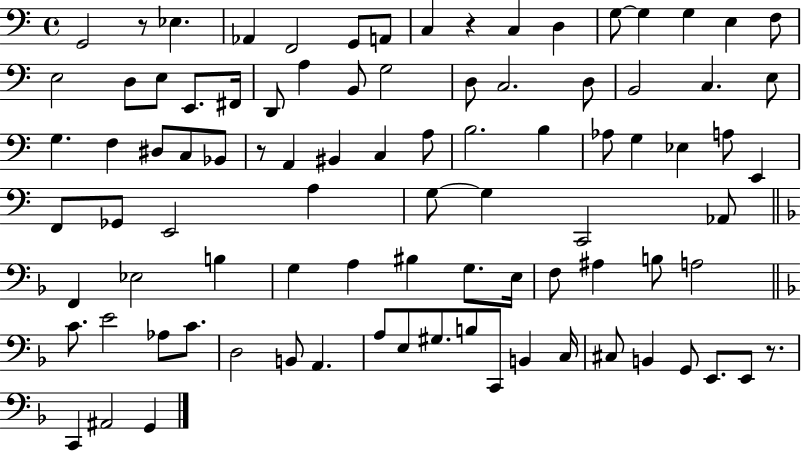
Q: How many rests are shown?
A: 4